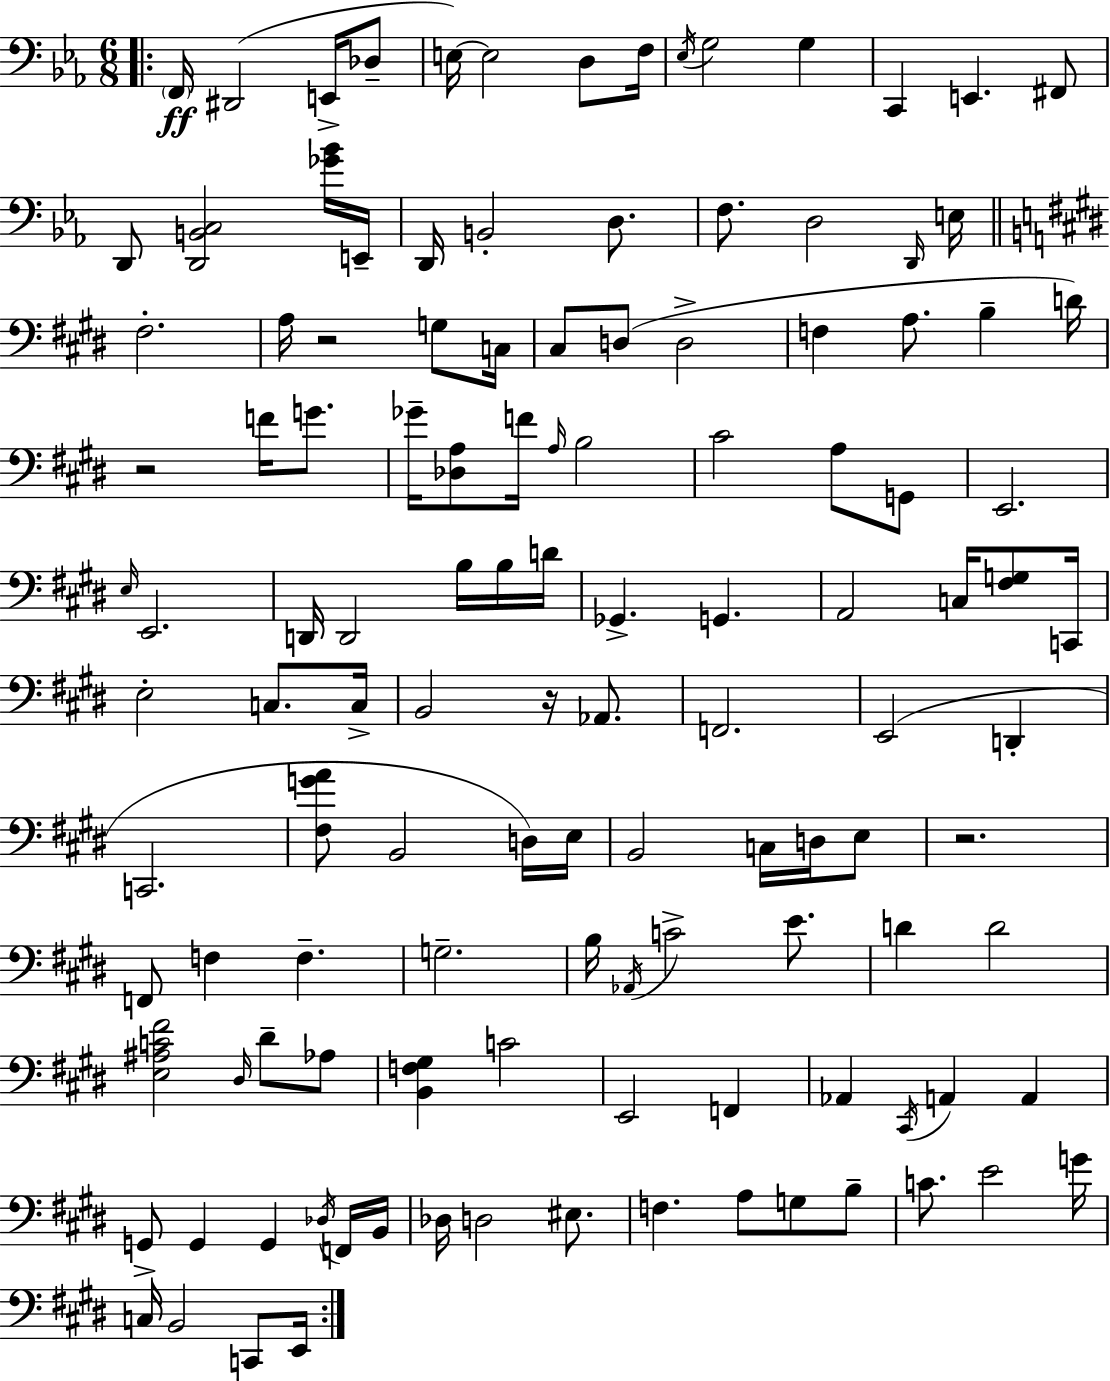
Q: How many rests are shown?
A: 4